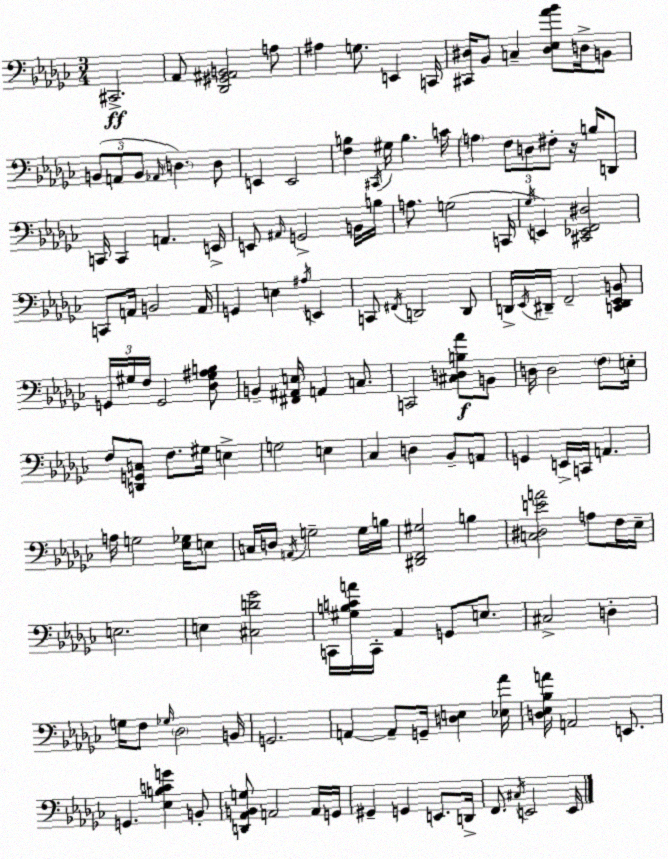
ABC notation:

X:1
T:
M:3/4
L:1/8
K:Ebm clef=bass
!ff!!accent!^C,,6 | A,, [D,,^G,,^A,,=B,,]4 =A, | ^A,2 =G,3/2 =E,,2 =C,,/2 | [^C,,^D,]/2 B,, !tenuto!=C,2 [^D,E,AB] !accent!=D,/2 =B,, |
(3(=B,, =A,, =B,, {_A,,/2} =D,3) =D, | =E,,2 =E,,4 | [F,=B,]2 {/^C,,/2} ^G,/2 =B,3 =C/2 | =A,2 (3F, =D, .^F, z/2 =B,/2 =D,, |
=C,,/2 =C,,2 =A,,3 !accent!=E,,/2 | =E,, {^A,,/2} !accent!=G,,4 =B,,/2 =B,/2 | =A,3/2 (=G,4 =C,,/2 | {/G,/2} =E,,2) [^C,,_E,,F,,^D,]4 |
=C,, =A,,/2 =B,,4 =A,,/2 | =G,,2 =E,2 {/^A,/2} =E,,2 | =C,, {/^F,,/2} =D,,4 =D,, | !accent!=D,,/2 {/E,,/2} !tenuto!^D,,/2 !tenuto!F,,4 [=C,,^D,,E,,=B,,] |
(3=G,,/2 ^G,/2 F,/2 =G,,4 [D,^G,^A,=B,] | !tenuto!=B,,2 [^F,,^A,,=E,]/2 =A,,2 =C,3/2 | =C,,4 !f![^C,=D,=B,A] =B,, | =D,/2 =D,4 F, .=E,/2 |
F, [=D,,=G,,=C,] F,3/2 ^G,/2 !accent!=E,2 | =G,4 =E,2 | C,2 =D,2 !tenuto!B,, =A,, | =G,,2 !accent!=E,,/2 =C,,/2 =A,,3 |
=A,/2 =G,4 [E,_G,]/2 =E, | =C,/2 =D,/2 {/=A,,/2} !tenuto!=G,4 =G,/2 =B,/2 | [^D,,F,,^G,]4 =B,2 | [=C,^D,=E=A]4 =A, F,/2 !tenuto!_E,/2 |
=E,6 | =E,2 [^C,=DG]4 | =C,,/2 [^G,=B,=C=A]/2 .=C,,/2 _A,,2 =G,, =E,3/2 | !accent!^C,4 .=D,2 |
=G,/2 F, {_G,/2} D,4 =B,,/2 | =G,,6 | =A,,2- !tenuto!=A,, !tenuto!=G,,/2 [=D,=E,]2 [_E,_A]/2 | [=D,E,B,=A]/2 =A,,4 =E,,3/2 |
=G,,3 [E,=B,=C=G]2 .=B,, | [=D,,A,,=B,,=G,] =A,,4 =A,,/2 =G,,/2 | !tenuto!^G,,2 =G,,2 =E,,3/2 !accent!=D,,/2 | F,,3/2 {/^C,/2} =E,,4 =E,,/2 |]